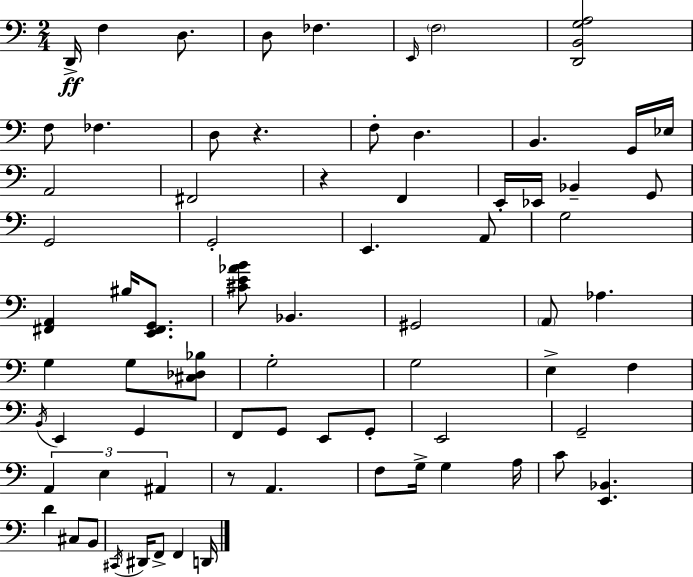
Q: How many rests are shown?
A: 3